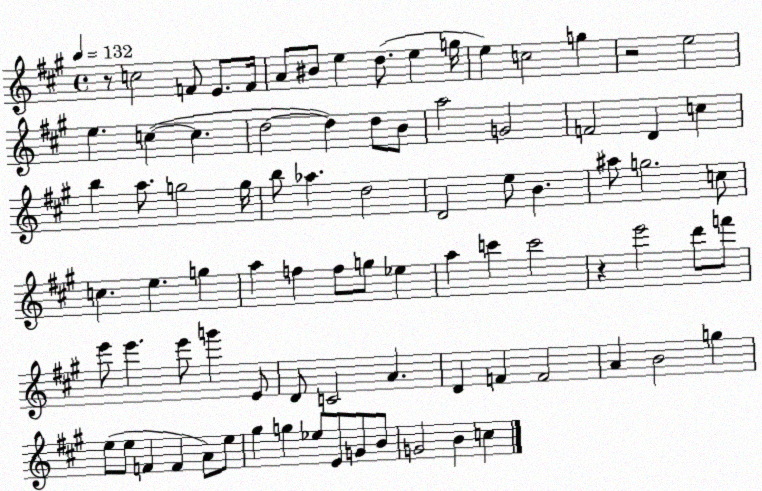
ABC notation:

X:1
T:
M:C
L:1/8
Q:1/4=132
K:A
z =c4 =F E3/2 =F/2 | A ^B e2 (d3/2 e2 =g/2 | e2) =c4 =g2 | z4 e4 |
e3 (=c2- =c3 | d4- d2) d B | a4 =G4 | =F4 D2 =c2 |
b2 a3/2 =g4 =g/2 | b _a3 d4 | D4 e B3 | ^a =g6 =c |
=c3 e3 =g2 | a2 =f2 =f =g _e2 | a2 =c'2 =c'4 | z2 e'4 d' =f' |
e' e'3 e' =g'2 E | D =C4 A3 | D2 =F2 =F4 | A2 B4 =g2 |
(e e =F2 =F2 A) e | g2 =g2 _e =E =G B | =G4 B2 =c2 |]